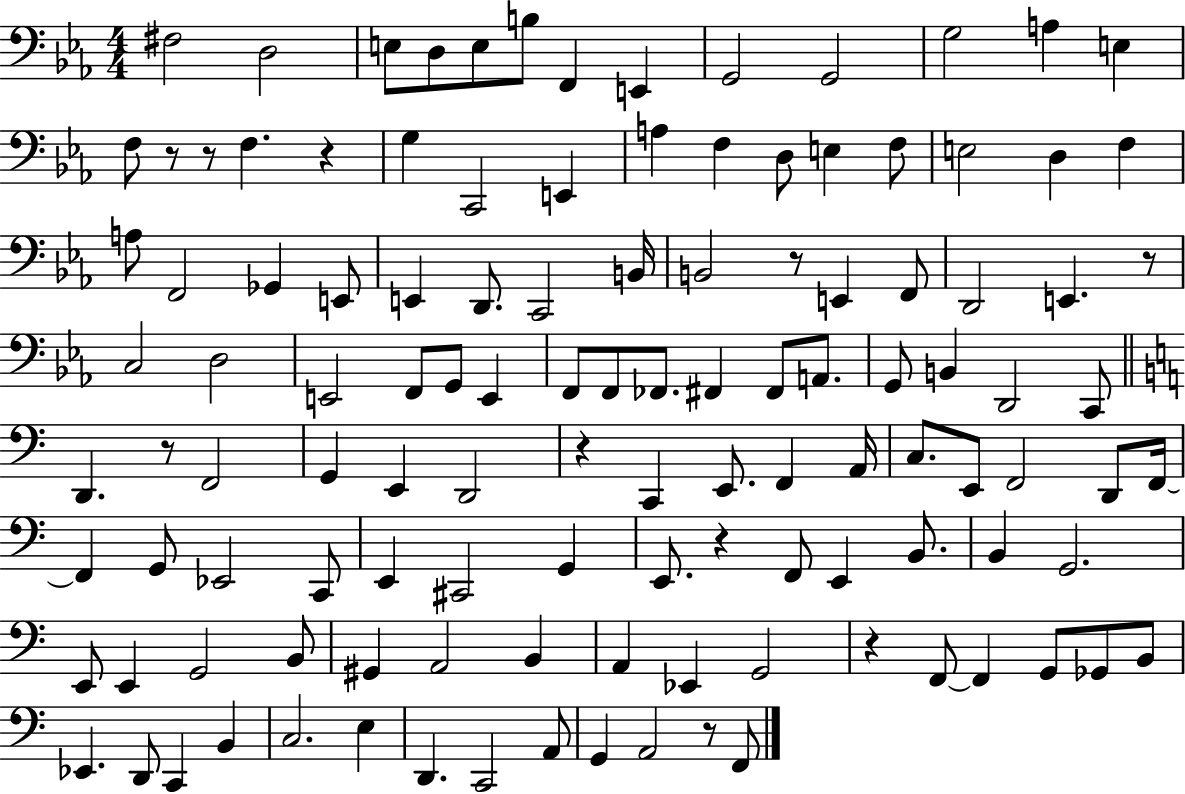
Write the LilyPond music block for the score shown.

{
  \clef bass
  \numericTimeSignature
  \time 4/4
  \key ees \major
  fis2 d2 | e8 d8 e8 b8 f,4 e,4 | g,2 g,2 | g2 a4 e4 | \break f8 r8 r8 f4. r4 | g4 c,2 e,4 | a4 f4 d8 e4 f8 | e2 d4 f4 | \break a8 f,2 ges,4 e,8 | e,4 d,8. c,2 b,16 | b,2 r8 e,4 f,8 | d,2 e,4. r8 | \break c2 d2 | e,2 f,8 g,8 e,4 | f,8 f,8 fes,8. fis,4 fis,8 a,8. | g,8 b,4 d,2 c,8 | \break \bar "||" \break \key c \major d,4. r8 f,2 | g,4 e,4 d,2 | r4 c,4 e,8. f,4 a,16 | c8. e,8 f,2 d,8 f,16~ | \break f,4 g,8 ees,2 c,8 | e,4 cis,2 g,4 | e,8. r4 f,8 e,4 b,8. | b,4 g,2. | \break e,8 e,4 g,2 b,8 | gis,4 a,2 b,4 | a,4 ees,4 g,2 | r4 f,8~ f,4 g,8 ges,8 b,8 | \break ees,4. d,8 c,4 b,4 | c2. e4 | d,4. c,2 a,8 | g,4 a,2 r8 f,8 | \break \bar "|."
}